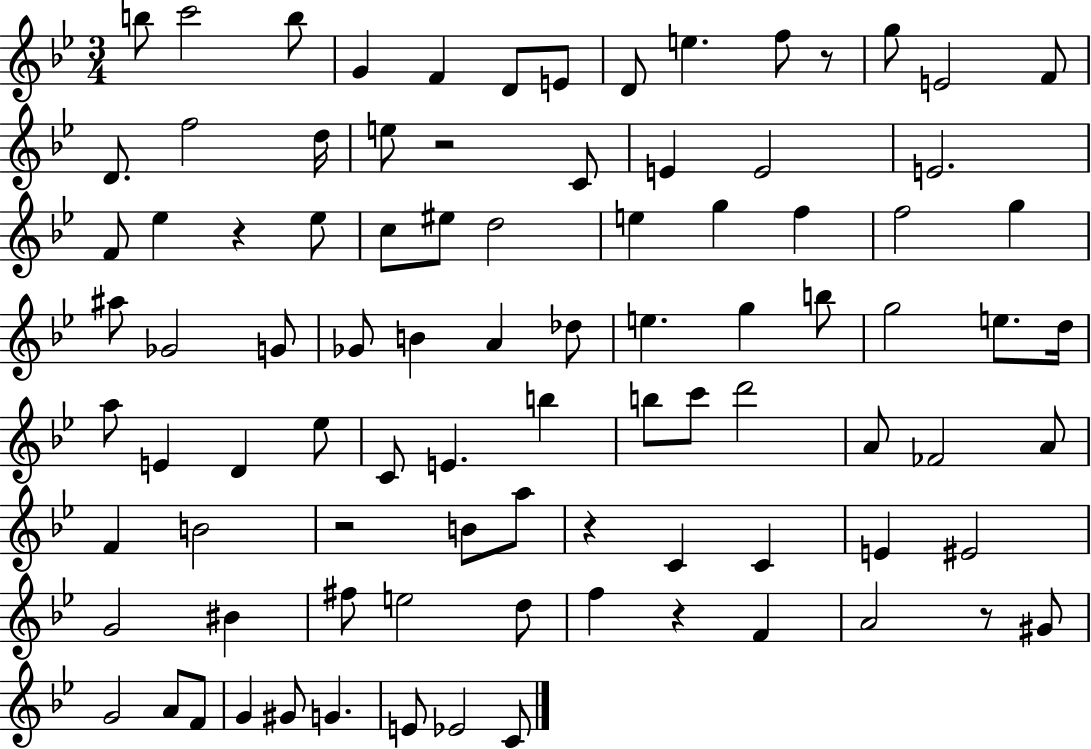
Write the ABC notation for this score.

X:1
T:
M:3/4
L:1/8
K:Bb
=b c'4 =b | G2 F2 D =E | D =e3 f z | g =E4 F |
D3/2 f4 d/2 | =e z4 C | =E2 =E4 | =E6 |
F e2 z2 e | c ^e d4 | =e2 g2 f2 | f4 g2 |
^a _G4 =G | _G =B2 A2 _d | =e3 g2 =b | g4 =e3/2 d/2 |
a =E2 D2 _e | C =E3 =b2 | =b c' d'4 | A _F4 A |
F2 =B4 | z4 =B a | z2 C2 C2 | =E2 ^E4 |
G4 ^B2 | ^f =e4 d | f2 z2 F2 | A4 z ^G |
G4 A F | G2 ^G =G3 | =E _E4 C |]